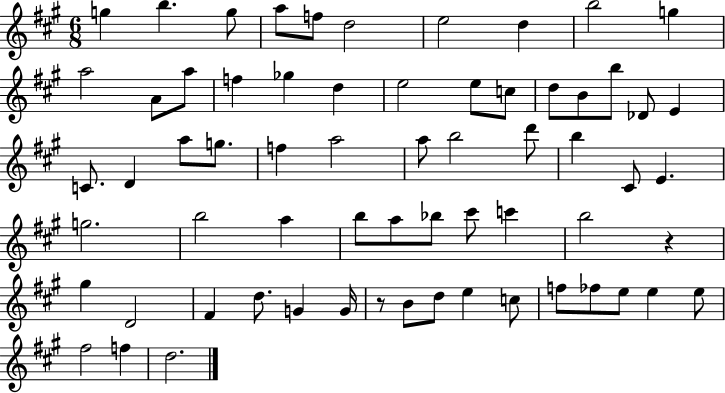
G5/q B5/q. G5/e A5/e F5/e D5/h E5/h D5/q B5/h G5/q A5/h A4/e A5/e F5/q Gb5/q D5/q E5/h E5/e C5/e D5/e B4/e B5/e Db4/e E4/q C4/e. D4/q A5/e G5/e. F5/q A5/h A5/e B5/h D6/e B5/q C#4/e E4/q. G5/h. B5/h A5/q B5/e A5/e Bb5/e C#6/e C6/q B5/h R/q G#5/q D4/h F#4/q D5/e. G4/q G4/s R/e B4/e D5/e E5/q C5/e F5/e Fb5/e E5/e E5/q E5/e F#5/h F5/q D5/h.